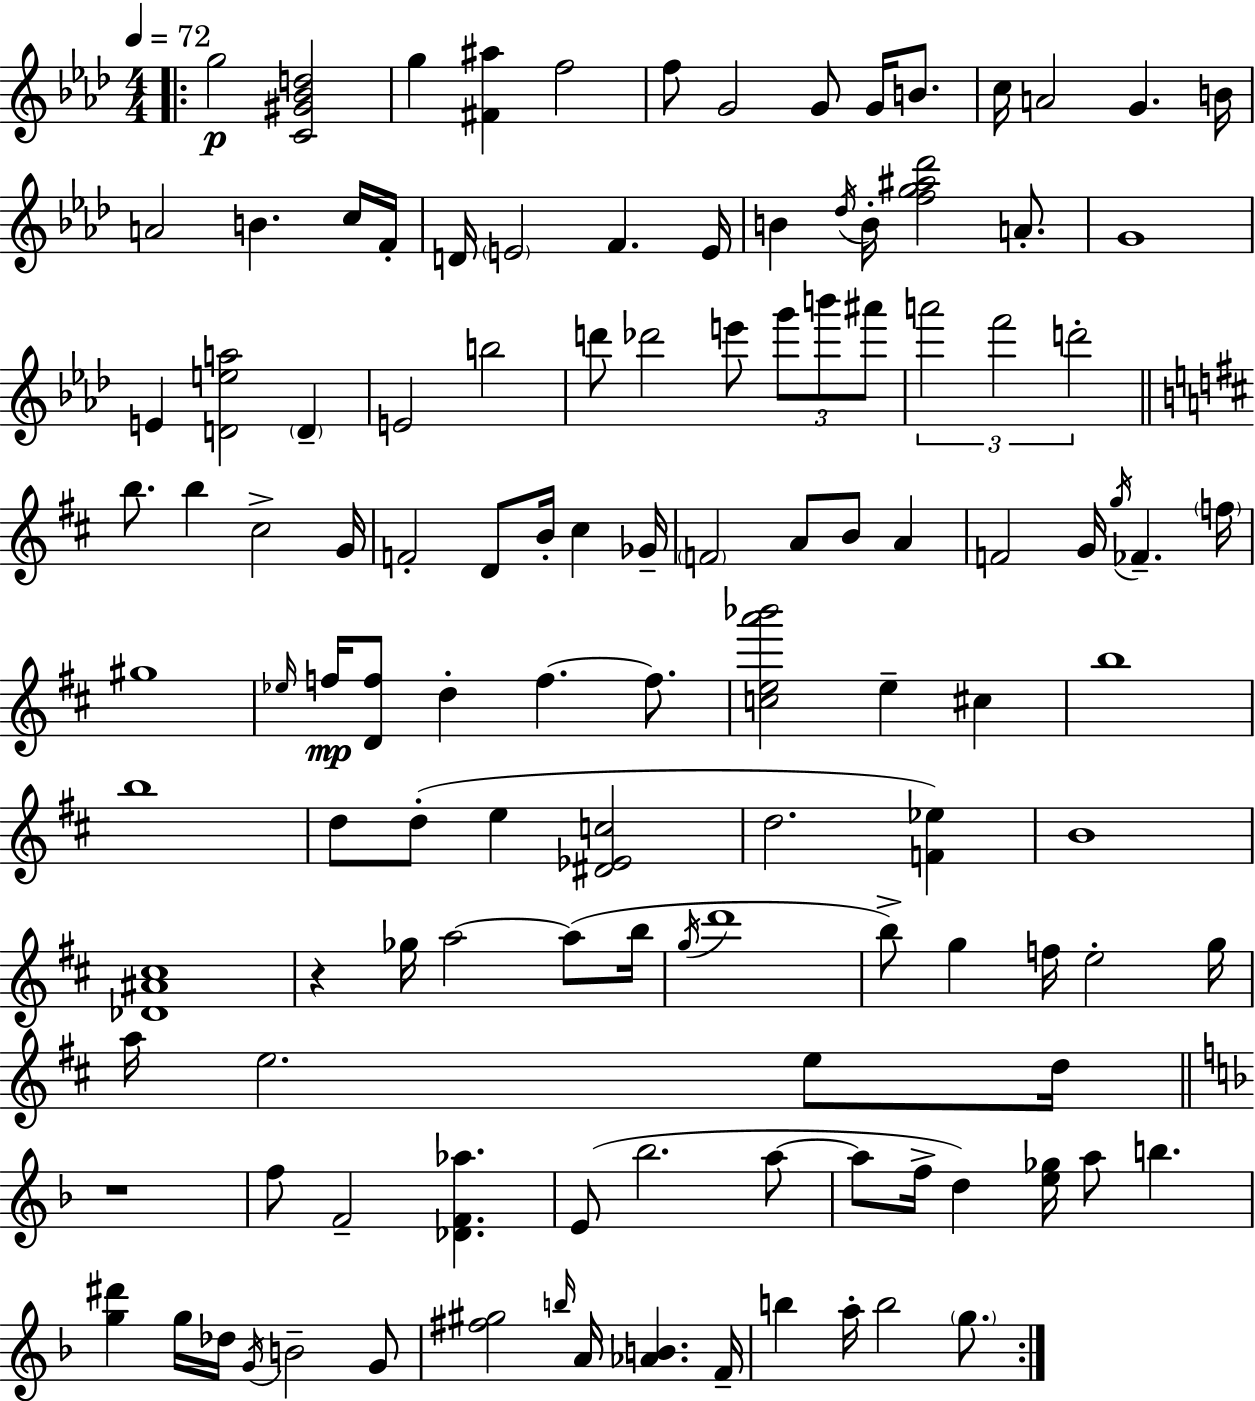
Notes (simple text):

G5/h [C4,G#4,Bb4,D5]/h G5/q [F#4,A#5]/q F5/h F5/e G4/h G4/e G4/s B4/e. C5/s A4/h G4/q. B4/s A4/h B4/q. C5/s F4/s D4/s E4/h F4/q. E4/s B4/q {Db5/s} B4/s [F5,G5,A#5,Db6]/h A4/e. G4/w E4/q [D4,E5,A5]/h D4/q E4/h B5/h D6/e Db6/h E6/e 3(G6/e B6/e A#6/e) 3(A6/h F6/h D6/h) B5/e. B5/q C#5/h G4/s F4/h D4/e B4/s C#5/q Gb4/s F4/h A4/e B4/e A4/q F4/h G4/s {G5/s} Fb4/q. F5/s G#5/w {Eb5/s} F5/s [D4,F5]/e D5/q F5/q. F5/e. [C5,E5,A6,Bb6]/h E5/q C#5/q B5/w B5/w D5/e D5/e E5/q [D#4,Eb4,C5]/h D5/h. [F4,Eb5]/q B4/w [Db4,A#4,C#5]/w R/q Gb5/s A5/h A5/e B5/s {G5/s} D6/w B5/e G5/q F5/s E5/h G5/s A5/s E5/h. E5/e D5/s R/w F5/e F4/h [Db4,F4,Ab5]/q. E4/e Bb5/h. A5/e A5/e F5/s D5/q [E5,Gb5]/s A5/e B5/q. [G5,D#6]/q G5/s Db5/s {G4/s} B4/h G4/e [F#5,G#5]/h {B5/s} A4/s [Ab4,B4]/q. F4/s B5/q A5/s B5/h G5/e.